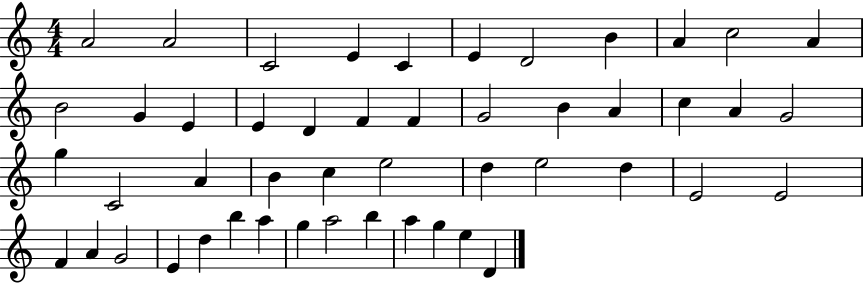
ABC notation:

X:1
T:
M:4/4
L:1/8
K:C
A4 A4 | C4 E2 C2 | E2 D4 B2 | A2 c4 A2 |
B4 G2 E2 | E2 D2 F2 F2 | G4 B2 A2 | c2 A2 G4 |
g2 C4 A2 | B2 c2 e4 | d2 e4 d2 | E4 E4 |
F2 A2 G4 | E2 d2 b2 a2 | g2 a4 b2 | a2 g2 e2 D2 |]